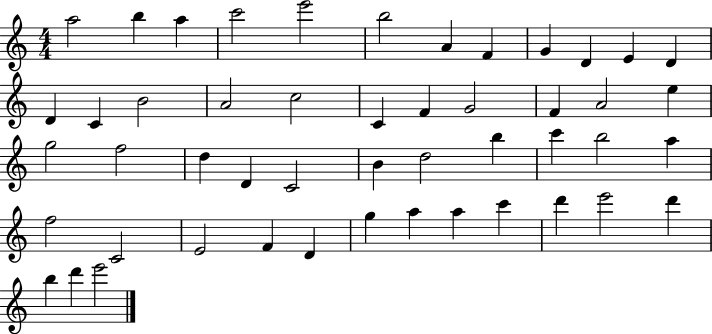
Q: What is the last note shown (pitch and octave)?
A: E6